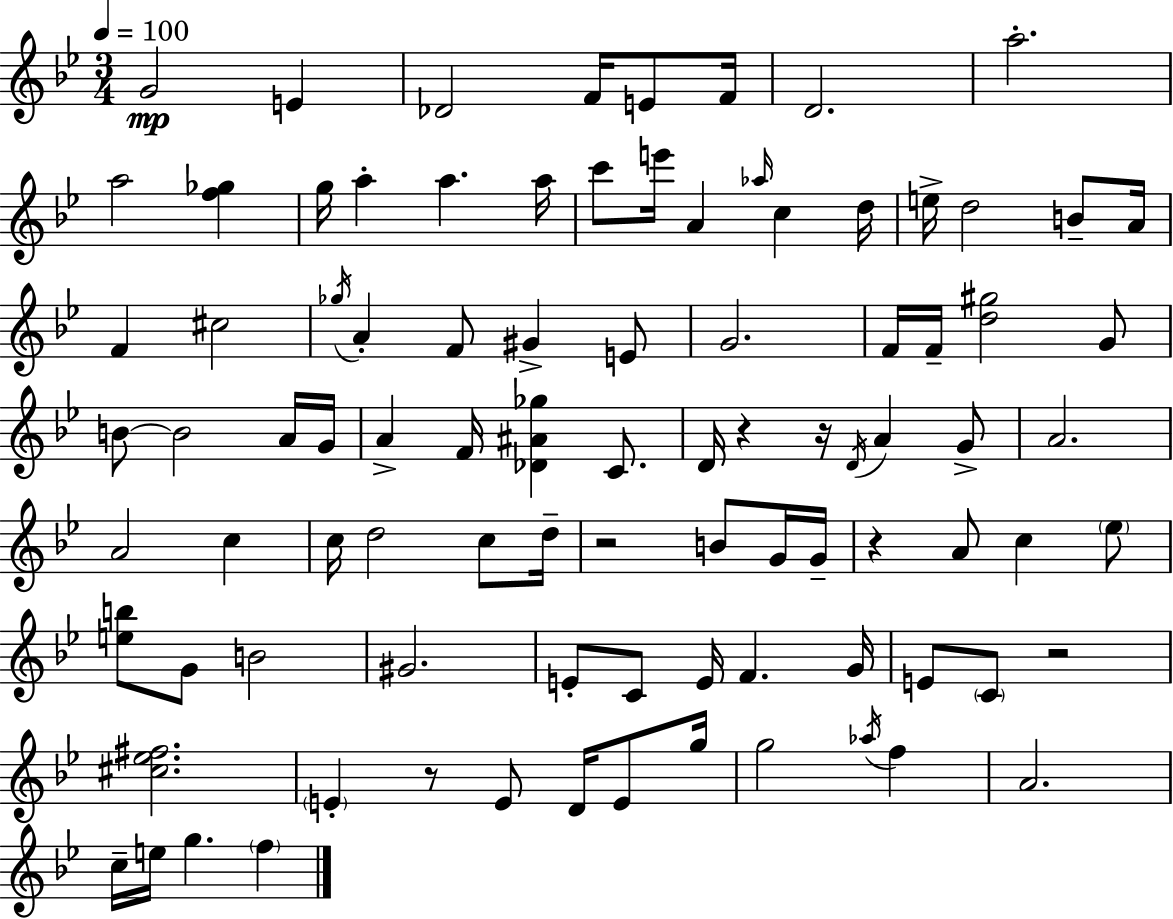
G4/h E4/q Db4/h F4/s E4/e F4/s D4/h. A5/h. A5/h [F5,Gb5]/q G5/s A5/q A5/q. A5/s C6/e E6/s A4/q {Ab5/s} C5/q D5/s E5/s D5/h B4/e A4/s F4/q C#5/h {Gb5/s} A4/q F4/e G#4/q E4/e G4/h. F4/s F4/s [D5,G#5]/h G4/e B4/e B4/h A4/s G4/s A4/q F4/s [Db4,A#4,Gb5]/q C4/e. D4/s R/q R/s {D4/s} A4/q G4/e A4/h. A4/h C5/q C5/s D5/h C5/e D5/s R/h B4/e G4/s G4/s R/q A4/e C5/q Eb5/e [E5,B5]/e G4/e B4/h G#4/h. E4/e C4/e E4/s F4/q. G4/s E4/e C4/e R/h [C#5,Eb5,F#5]/h. E4/q R/e E4/e D4/s E4/e G5/s G5/h {Ab5/s} F5/q A4/h. C5/s E5/s G5/q. F5/q